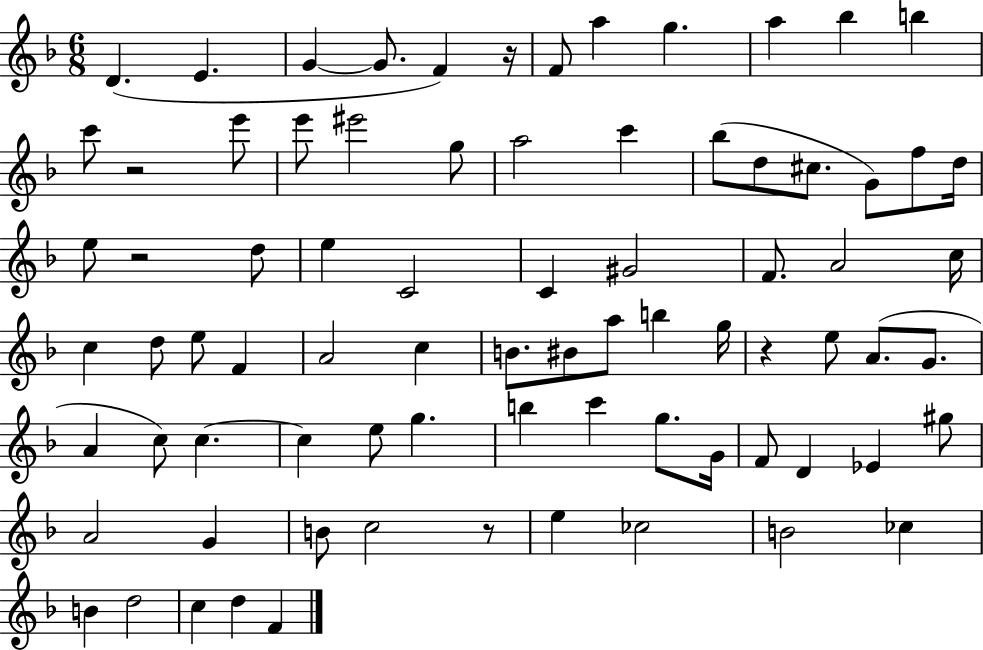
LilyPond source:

{
  \clef treble
  \numericTimeSignature
  \time 6/8
  \key f \major
  d'4.( e'4. | g'4~ g'8. f'4) r16 | f'8 a''4 g''4. | a''4 bes''4 b''4 | \break c'''8 r2 e'''8 | e'''8 eis'''2 g''8 | a''2 c'''4 | bes''8( d''8 cis''8. g'8) f''8 d''16 | \break e''8 r2 d''8 | e''4 c'2 | c'4 gis'2 | f'8. a'2 c''16 | \break c''4 d''8 e''8 f'4 | a'2 c''4 | b'8. bis'8 a''8 b''4 g''16 | r4 e''8 a'8.( g'8. | \break a'4 c''8) c''4.~ | c''4 e''8 g''4. | b''4 c'''4 g''8. g'16 | f'8 d'4 ees'4 gis''8 | \break a'2 g'4 | b'8 c''2 r8 | e''4 ces''2 | b'2 ces''4 | \break b'4 d''2 | c''4 d''4 f'4 | \bar "|."
}